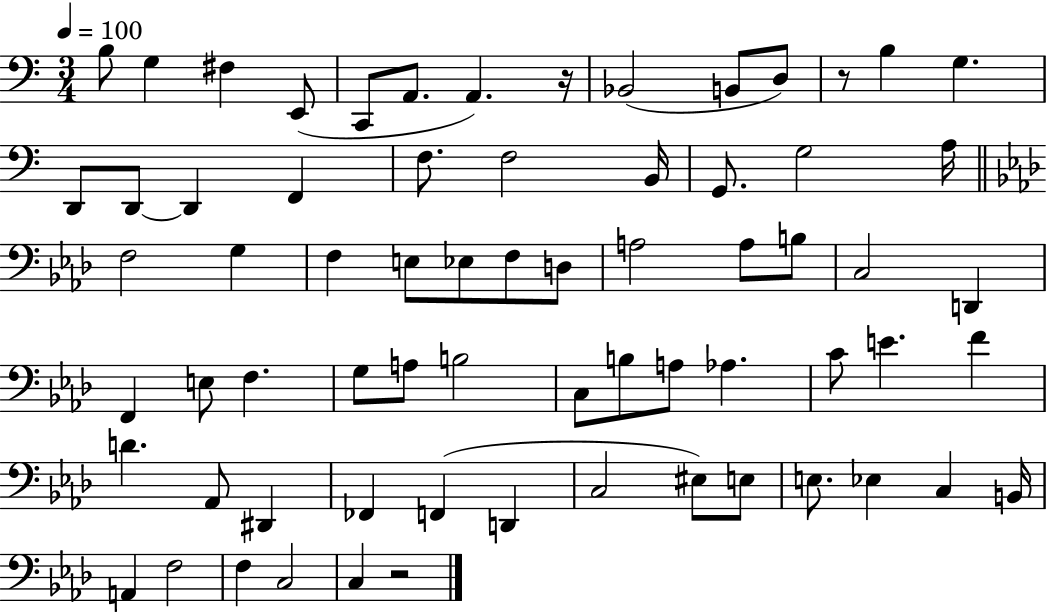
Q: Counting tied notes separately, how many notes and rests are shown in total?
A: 68